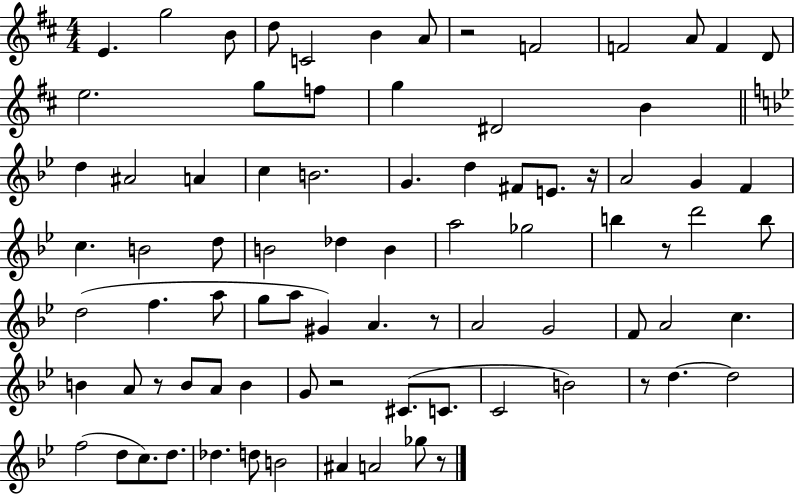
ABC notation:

X:1
T:
M:4/4
L:1/8
K:D
E3 g4 B | d =C4 B2 A | z4 =F4 | =F4 A =F2 D |
e6 g =f | g2 ^D4 B2 ||
K:Bb
d2 ^A4 =A2 | c2 =B6 | G3 d2 ^F =E3/2 z/2 | A4 G2 F2 |
c3 =B4 d | =B4 _d2 =B2 | a4 _g4 | =b2 z d'4 =b |
(d4 f3 a | g a ^G2) A3 z | A4 G4 | F A4 c3 |
=B2 A z =B A =B2 | G z4 (^C3/2 =C3/2 | C4 =B4) | z d3- d4 |
(f4 d c3/2) d3/2 | _d3 =d =B4 | ^A2 =A4 _g z |]